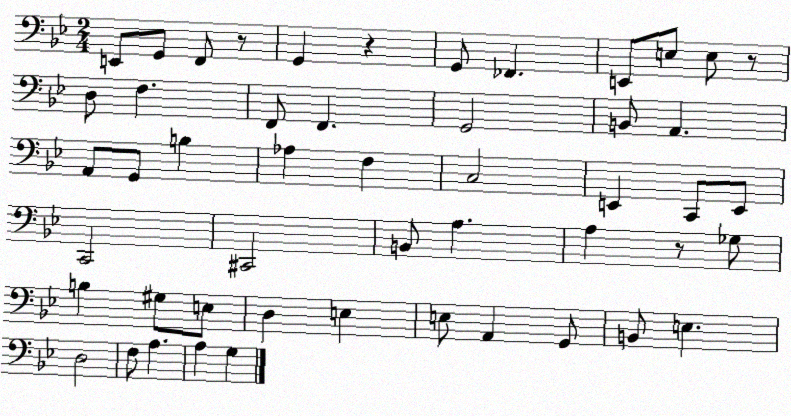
X:1
T:
M:2/4
L:1/8
K:Bb clef=bass
=E,, G,, F,, z | G,,2 z2 | G,, _F,,3 | =E,, =E, =E, z |
D, F,3 | F,, F,,3 | G,,4 | =B,, A,,3 |
A,, G,, =B,2 | _A,2 F,2 | C,4 | =E,,2 C,, =E,, |
C,,4 | ^C,,4 | =B,, A,3 | A,2 z _G, |
=B,2 ^G, =E, | D,2 =E,2 | =E, A,,2 G,, | =B,, =E,3 |
D,4 | F, A,3 | A,2 G,2 |]